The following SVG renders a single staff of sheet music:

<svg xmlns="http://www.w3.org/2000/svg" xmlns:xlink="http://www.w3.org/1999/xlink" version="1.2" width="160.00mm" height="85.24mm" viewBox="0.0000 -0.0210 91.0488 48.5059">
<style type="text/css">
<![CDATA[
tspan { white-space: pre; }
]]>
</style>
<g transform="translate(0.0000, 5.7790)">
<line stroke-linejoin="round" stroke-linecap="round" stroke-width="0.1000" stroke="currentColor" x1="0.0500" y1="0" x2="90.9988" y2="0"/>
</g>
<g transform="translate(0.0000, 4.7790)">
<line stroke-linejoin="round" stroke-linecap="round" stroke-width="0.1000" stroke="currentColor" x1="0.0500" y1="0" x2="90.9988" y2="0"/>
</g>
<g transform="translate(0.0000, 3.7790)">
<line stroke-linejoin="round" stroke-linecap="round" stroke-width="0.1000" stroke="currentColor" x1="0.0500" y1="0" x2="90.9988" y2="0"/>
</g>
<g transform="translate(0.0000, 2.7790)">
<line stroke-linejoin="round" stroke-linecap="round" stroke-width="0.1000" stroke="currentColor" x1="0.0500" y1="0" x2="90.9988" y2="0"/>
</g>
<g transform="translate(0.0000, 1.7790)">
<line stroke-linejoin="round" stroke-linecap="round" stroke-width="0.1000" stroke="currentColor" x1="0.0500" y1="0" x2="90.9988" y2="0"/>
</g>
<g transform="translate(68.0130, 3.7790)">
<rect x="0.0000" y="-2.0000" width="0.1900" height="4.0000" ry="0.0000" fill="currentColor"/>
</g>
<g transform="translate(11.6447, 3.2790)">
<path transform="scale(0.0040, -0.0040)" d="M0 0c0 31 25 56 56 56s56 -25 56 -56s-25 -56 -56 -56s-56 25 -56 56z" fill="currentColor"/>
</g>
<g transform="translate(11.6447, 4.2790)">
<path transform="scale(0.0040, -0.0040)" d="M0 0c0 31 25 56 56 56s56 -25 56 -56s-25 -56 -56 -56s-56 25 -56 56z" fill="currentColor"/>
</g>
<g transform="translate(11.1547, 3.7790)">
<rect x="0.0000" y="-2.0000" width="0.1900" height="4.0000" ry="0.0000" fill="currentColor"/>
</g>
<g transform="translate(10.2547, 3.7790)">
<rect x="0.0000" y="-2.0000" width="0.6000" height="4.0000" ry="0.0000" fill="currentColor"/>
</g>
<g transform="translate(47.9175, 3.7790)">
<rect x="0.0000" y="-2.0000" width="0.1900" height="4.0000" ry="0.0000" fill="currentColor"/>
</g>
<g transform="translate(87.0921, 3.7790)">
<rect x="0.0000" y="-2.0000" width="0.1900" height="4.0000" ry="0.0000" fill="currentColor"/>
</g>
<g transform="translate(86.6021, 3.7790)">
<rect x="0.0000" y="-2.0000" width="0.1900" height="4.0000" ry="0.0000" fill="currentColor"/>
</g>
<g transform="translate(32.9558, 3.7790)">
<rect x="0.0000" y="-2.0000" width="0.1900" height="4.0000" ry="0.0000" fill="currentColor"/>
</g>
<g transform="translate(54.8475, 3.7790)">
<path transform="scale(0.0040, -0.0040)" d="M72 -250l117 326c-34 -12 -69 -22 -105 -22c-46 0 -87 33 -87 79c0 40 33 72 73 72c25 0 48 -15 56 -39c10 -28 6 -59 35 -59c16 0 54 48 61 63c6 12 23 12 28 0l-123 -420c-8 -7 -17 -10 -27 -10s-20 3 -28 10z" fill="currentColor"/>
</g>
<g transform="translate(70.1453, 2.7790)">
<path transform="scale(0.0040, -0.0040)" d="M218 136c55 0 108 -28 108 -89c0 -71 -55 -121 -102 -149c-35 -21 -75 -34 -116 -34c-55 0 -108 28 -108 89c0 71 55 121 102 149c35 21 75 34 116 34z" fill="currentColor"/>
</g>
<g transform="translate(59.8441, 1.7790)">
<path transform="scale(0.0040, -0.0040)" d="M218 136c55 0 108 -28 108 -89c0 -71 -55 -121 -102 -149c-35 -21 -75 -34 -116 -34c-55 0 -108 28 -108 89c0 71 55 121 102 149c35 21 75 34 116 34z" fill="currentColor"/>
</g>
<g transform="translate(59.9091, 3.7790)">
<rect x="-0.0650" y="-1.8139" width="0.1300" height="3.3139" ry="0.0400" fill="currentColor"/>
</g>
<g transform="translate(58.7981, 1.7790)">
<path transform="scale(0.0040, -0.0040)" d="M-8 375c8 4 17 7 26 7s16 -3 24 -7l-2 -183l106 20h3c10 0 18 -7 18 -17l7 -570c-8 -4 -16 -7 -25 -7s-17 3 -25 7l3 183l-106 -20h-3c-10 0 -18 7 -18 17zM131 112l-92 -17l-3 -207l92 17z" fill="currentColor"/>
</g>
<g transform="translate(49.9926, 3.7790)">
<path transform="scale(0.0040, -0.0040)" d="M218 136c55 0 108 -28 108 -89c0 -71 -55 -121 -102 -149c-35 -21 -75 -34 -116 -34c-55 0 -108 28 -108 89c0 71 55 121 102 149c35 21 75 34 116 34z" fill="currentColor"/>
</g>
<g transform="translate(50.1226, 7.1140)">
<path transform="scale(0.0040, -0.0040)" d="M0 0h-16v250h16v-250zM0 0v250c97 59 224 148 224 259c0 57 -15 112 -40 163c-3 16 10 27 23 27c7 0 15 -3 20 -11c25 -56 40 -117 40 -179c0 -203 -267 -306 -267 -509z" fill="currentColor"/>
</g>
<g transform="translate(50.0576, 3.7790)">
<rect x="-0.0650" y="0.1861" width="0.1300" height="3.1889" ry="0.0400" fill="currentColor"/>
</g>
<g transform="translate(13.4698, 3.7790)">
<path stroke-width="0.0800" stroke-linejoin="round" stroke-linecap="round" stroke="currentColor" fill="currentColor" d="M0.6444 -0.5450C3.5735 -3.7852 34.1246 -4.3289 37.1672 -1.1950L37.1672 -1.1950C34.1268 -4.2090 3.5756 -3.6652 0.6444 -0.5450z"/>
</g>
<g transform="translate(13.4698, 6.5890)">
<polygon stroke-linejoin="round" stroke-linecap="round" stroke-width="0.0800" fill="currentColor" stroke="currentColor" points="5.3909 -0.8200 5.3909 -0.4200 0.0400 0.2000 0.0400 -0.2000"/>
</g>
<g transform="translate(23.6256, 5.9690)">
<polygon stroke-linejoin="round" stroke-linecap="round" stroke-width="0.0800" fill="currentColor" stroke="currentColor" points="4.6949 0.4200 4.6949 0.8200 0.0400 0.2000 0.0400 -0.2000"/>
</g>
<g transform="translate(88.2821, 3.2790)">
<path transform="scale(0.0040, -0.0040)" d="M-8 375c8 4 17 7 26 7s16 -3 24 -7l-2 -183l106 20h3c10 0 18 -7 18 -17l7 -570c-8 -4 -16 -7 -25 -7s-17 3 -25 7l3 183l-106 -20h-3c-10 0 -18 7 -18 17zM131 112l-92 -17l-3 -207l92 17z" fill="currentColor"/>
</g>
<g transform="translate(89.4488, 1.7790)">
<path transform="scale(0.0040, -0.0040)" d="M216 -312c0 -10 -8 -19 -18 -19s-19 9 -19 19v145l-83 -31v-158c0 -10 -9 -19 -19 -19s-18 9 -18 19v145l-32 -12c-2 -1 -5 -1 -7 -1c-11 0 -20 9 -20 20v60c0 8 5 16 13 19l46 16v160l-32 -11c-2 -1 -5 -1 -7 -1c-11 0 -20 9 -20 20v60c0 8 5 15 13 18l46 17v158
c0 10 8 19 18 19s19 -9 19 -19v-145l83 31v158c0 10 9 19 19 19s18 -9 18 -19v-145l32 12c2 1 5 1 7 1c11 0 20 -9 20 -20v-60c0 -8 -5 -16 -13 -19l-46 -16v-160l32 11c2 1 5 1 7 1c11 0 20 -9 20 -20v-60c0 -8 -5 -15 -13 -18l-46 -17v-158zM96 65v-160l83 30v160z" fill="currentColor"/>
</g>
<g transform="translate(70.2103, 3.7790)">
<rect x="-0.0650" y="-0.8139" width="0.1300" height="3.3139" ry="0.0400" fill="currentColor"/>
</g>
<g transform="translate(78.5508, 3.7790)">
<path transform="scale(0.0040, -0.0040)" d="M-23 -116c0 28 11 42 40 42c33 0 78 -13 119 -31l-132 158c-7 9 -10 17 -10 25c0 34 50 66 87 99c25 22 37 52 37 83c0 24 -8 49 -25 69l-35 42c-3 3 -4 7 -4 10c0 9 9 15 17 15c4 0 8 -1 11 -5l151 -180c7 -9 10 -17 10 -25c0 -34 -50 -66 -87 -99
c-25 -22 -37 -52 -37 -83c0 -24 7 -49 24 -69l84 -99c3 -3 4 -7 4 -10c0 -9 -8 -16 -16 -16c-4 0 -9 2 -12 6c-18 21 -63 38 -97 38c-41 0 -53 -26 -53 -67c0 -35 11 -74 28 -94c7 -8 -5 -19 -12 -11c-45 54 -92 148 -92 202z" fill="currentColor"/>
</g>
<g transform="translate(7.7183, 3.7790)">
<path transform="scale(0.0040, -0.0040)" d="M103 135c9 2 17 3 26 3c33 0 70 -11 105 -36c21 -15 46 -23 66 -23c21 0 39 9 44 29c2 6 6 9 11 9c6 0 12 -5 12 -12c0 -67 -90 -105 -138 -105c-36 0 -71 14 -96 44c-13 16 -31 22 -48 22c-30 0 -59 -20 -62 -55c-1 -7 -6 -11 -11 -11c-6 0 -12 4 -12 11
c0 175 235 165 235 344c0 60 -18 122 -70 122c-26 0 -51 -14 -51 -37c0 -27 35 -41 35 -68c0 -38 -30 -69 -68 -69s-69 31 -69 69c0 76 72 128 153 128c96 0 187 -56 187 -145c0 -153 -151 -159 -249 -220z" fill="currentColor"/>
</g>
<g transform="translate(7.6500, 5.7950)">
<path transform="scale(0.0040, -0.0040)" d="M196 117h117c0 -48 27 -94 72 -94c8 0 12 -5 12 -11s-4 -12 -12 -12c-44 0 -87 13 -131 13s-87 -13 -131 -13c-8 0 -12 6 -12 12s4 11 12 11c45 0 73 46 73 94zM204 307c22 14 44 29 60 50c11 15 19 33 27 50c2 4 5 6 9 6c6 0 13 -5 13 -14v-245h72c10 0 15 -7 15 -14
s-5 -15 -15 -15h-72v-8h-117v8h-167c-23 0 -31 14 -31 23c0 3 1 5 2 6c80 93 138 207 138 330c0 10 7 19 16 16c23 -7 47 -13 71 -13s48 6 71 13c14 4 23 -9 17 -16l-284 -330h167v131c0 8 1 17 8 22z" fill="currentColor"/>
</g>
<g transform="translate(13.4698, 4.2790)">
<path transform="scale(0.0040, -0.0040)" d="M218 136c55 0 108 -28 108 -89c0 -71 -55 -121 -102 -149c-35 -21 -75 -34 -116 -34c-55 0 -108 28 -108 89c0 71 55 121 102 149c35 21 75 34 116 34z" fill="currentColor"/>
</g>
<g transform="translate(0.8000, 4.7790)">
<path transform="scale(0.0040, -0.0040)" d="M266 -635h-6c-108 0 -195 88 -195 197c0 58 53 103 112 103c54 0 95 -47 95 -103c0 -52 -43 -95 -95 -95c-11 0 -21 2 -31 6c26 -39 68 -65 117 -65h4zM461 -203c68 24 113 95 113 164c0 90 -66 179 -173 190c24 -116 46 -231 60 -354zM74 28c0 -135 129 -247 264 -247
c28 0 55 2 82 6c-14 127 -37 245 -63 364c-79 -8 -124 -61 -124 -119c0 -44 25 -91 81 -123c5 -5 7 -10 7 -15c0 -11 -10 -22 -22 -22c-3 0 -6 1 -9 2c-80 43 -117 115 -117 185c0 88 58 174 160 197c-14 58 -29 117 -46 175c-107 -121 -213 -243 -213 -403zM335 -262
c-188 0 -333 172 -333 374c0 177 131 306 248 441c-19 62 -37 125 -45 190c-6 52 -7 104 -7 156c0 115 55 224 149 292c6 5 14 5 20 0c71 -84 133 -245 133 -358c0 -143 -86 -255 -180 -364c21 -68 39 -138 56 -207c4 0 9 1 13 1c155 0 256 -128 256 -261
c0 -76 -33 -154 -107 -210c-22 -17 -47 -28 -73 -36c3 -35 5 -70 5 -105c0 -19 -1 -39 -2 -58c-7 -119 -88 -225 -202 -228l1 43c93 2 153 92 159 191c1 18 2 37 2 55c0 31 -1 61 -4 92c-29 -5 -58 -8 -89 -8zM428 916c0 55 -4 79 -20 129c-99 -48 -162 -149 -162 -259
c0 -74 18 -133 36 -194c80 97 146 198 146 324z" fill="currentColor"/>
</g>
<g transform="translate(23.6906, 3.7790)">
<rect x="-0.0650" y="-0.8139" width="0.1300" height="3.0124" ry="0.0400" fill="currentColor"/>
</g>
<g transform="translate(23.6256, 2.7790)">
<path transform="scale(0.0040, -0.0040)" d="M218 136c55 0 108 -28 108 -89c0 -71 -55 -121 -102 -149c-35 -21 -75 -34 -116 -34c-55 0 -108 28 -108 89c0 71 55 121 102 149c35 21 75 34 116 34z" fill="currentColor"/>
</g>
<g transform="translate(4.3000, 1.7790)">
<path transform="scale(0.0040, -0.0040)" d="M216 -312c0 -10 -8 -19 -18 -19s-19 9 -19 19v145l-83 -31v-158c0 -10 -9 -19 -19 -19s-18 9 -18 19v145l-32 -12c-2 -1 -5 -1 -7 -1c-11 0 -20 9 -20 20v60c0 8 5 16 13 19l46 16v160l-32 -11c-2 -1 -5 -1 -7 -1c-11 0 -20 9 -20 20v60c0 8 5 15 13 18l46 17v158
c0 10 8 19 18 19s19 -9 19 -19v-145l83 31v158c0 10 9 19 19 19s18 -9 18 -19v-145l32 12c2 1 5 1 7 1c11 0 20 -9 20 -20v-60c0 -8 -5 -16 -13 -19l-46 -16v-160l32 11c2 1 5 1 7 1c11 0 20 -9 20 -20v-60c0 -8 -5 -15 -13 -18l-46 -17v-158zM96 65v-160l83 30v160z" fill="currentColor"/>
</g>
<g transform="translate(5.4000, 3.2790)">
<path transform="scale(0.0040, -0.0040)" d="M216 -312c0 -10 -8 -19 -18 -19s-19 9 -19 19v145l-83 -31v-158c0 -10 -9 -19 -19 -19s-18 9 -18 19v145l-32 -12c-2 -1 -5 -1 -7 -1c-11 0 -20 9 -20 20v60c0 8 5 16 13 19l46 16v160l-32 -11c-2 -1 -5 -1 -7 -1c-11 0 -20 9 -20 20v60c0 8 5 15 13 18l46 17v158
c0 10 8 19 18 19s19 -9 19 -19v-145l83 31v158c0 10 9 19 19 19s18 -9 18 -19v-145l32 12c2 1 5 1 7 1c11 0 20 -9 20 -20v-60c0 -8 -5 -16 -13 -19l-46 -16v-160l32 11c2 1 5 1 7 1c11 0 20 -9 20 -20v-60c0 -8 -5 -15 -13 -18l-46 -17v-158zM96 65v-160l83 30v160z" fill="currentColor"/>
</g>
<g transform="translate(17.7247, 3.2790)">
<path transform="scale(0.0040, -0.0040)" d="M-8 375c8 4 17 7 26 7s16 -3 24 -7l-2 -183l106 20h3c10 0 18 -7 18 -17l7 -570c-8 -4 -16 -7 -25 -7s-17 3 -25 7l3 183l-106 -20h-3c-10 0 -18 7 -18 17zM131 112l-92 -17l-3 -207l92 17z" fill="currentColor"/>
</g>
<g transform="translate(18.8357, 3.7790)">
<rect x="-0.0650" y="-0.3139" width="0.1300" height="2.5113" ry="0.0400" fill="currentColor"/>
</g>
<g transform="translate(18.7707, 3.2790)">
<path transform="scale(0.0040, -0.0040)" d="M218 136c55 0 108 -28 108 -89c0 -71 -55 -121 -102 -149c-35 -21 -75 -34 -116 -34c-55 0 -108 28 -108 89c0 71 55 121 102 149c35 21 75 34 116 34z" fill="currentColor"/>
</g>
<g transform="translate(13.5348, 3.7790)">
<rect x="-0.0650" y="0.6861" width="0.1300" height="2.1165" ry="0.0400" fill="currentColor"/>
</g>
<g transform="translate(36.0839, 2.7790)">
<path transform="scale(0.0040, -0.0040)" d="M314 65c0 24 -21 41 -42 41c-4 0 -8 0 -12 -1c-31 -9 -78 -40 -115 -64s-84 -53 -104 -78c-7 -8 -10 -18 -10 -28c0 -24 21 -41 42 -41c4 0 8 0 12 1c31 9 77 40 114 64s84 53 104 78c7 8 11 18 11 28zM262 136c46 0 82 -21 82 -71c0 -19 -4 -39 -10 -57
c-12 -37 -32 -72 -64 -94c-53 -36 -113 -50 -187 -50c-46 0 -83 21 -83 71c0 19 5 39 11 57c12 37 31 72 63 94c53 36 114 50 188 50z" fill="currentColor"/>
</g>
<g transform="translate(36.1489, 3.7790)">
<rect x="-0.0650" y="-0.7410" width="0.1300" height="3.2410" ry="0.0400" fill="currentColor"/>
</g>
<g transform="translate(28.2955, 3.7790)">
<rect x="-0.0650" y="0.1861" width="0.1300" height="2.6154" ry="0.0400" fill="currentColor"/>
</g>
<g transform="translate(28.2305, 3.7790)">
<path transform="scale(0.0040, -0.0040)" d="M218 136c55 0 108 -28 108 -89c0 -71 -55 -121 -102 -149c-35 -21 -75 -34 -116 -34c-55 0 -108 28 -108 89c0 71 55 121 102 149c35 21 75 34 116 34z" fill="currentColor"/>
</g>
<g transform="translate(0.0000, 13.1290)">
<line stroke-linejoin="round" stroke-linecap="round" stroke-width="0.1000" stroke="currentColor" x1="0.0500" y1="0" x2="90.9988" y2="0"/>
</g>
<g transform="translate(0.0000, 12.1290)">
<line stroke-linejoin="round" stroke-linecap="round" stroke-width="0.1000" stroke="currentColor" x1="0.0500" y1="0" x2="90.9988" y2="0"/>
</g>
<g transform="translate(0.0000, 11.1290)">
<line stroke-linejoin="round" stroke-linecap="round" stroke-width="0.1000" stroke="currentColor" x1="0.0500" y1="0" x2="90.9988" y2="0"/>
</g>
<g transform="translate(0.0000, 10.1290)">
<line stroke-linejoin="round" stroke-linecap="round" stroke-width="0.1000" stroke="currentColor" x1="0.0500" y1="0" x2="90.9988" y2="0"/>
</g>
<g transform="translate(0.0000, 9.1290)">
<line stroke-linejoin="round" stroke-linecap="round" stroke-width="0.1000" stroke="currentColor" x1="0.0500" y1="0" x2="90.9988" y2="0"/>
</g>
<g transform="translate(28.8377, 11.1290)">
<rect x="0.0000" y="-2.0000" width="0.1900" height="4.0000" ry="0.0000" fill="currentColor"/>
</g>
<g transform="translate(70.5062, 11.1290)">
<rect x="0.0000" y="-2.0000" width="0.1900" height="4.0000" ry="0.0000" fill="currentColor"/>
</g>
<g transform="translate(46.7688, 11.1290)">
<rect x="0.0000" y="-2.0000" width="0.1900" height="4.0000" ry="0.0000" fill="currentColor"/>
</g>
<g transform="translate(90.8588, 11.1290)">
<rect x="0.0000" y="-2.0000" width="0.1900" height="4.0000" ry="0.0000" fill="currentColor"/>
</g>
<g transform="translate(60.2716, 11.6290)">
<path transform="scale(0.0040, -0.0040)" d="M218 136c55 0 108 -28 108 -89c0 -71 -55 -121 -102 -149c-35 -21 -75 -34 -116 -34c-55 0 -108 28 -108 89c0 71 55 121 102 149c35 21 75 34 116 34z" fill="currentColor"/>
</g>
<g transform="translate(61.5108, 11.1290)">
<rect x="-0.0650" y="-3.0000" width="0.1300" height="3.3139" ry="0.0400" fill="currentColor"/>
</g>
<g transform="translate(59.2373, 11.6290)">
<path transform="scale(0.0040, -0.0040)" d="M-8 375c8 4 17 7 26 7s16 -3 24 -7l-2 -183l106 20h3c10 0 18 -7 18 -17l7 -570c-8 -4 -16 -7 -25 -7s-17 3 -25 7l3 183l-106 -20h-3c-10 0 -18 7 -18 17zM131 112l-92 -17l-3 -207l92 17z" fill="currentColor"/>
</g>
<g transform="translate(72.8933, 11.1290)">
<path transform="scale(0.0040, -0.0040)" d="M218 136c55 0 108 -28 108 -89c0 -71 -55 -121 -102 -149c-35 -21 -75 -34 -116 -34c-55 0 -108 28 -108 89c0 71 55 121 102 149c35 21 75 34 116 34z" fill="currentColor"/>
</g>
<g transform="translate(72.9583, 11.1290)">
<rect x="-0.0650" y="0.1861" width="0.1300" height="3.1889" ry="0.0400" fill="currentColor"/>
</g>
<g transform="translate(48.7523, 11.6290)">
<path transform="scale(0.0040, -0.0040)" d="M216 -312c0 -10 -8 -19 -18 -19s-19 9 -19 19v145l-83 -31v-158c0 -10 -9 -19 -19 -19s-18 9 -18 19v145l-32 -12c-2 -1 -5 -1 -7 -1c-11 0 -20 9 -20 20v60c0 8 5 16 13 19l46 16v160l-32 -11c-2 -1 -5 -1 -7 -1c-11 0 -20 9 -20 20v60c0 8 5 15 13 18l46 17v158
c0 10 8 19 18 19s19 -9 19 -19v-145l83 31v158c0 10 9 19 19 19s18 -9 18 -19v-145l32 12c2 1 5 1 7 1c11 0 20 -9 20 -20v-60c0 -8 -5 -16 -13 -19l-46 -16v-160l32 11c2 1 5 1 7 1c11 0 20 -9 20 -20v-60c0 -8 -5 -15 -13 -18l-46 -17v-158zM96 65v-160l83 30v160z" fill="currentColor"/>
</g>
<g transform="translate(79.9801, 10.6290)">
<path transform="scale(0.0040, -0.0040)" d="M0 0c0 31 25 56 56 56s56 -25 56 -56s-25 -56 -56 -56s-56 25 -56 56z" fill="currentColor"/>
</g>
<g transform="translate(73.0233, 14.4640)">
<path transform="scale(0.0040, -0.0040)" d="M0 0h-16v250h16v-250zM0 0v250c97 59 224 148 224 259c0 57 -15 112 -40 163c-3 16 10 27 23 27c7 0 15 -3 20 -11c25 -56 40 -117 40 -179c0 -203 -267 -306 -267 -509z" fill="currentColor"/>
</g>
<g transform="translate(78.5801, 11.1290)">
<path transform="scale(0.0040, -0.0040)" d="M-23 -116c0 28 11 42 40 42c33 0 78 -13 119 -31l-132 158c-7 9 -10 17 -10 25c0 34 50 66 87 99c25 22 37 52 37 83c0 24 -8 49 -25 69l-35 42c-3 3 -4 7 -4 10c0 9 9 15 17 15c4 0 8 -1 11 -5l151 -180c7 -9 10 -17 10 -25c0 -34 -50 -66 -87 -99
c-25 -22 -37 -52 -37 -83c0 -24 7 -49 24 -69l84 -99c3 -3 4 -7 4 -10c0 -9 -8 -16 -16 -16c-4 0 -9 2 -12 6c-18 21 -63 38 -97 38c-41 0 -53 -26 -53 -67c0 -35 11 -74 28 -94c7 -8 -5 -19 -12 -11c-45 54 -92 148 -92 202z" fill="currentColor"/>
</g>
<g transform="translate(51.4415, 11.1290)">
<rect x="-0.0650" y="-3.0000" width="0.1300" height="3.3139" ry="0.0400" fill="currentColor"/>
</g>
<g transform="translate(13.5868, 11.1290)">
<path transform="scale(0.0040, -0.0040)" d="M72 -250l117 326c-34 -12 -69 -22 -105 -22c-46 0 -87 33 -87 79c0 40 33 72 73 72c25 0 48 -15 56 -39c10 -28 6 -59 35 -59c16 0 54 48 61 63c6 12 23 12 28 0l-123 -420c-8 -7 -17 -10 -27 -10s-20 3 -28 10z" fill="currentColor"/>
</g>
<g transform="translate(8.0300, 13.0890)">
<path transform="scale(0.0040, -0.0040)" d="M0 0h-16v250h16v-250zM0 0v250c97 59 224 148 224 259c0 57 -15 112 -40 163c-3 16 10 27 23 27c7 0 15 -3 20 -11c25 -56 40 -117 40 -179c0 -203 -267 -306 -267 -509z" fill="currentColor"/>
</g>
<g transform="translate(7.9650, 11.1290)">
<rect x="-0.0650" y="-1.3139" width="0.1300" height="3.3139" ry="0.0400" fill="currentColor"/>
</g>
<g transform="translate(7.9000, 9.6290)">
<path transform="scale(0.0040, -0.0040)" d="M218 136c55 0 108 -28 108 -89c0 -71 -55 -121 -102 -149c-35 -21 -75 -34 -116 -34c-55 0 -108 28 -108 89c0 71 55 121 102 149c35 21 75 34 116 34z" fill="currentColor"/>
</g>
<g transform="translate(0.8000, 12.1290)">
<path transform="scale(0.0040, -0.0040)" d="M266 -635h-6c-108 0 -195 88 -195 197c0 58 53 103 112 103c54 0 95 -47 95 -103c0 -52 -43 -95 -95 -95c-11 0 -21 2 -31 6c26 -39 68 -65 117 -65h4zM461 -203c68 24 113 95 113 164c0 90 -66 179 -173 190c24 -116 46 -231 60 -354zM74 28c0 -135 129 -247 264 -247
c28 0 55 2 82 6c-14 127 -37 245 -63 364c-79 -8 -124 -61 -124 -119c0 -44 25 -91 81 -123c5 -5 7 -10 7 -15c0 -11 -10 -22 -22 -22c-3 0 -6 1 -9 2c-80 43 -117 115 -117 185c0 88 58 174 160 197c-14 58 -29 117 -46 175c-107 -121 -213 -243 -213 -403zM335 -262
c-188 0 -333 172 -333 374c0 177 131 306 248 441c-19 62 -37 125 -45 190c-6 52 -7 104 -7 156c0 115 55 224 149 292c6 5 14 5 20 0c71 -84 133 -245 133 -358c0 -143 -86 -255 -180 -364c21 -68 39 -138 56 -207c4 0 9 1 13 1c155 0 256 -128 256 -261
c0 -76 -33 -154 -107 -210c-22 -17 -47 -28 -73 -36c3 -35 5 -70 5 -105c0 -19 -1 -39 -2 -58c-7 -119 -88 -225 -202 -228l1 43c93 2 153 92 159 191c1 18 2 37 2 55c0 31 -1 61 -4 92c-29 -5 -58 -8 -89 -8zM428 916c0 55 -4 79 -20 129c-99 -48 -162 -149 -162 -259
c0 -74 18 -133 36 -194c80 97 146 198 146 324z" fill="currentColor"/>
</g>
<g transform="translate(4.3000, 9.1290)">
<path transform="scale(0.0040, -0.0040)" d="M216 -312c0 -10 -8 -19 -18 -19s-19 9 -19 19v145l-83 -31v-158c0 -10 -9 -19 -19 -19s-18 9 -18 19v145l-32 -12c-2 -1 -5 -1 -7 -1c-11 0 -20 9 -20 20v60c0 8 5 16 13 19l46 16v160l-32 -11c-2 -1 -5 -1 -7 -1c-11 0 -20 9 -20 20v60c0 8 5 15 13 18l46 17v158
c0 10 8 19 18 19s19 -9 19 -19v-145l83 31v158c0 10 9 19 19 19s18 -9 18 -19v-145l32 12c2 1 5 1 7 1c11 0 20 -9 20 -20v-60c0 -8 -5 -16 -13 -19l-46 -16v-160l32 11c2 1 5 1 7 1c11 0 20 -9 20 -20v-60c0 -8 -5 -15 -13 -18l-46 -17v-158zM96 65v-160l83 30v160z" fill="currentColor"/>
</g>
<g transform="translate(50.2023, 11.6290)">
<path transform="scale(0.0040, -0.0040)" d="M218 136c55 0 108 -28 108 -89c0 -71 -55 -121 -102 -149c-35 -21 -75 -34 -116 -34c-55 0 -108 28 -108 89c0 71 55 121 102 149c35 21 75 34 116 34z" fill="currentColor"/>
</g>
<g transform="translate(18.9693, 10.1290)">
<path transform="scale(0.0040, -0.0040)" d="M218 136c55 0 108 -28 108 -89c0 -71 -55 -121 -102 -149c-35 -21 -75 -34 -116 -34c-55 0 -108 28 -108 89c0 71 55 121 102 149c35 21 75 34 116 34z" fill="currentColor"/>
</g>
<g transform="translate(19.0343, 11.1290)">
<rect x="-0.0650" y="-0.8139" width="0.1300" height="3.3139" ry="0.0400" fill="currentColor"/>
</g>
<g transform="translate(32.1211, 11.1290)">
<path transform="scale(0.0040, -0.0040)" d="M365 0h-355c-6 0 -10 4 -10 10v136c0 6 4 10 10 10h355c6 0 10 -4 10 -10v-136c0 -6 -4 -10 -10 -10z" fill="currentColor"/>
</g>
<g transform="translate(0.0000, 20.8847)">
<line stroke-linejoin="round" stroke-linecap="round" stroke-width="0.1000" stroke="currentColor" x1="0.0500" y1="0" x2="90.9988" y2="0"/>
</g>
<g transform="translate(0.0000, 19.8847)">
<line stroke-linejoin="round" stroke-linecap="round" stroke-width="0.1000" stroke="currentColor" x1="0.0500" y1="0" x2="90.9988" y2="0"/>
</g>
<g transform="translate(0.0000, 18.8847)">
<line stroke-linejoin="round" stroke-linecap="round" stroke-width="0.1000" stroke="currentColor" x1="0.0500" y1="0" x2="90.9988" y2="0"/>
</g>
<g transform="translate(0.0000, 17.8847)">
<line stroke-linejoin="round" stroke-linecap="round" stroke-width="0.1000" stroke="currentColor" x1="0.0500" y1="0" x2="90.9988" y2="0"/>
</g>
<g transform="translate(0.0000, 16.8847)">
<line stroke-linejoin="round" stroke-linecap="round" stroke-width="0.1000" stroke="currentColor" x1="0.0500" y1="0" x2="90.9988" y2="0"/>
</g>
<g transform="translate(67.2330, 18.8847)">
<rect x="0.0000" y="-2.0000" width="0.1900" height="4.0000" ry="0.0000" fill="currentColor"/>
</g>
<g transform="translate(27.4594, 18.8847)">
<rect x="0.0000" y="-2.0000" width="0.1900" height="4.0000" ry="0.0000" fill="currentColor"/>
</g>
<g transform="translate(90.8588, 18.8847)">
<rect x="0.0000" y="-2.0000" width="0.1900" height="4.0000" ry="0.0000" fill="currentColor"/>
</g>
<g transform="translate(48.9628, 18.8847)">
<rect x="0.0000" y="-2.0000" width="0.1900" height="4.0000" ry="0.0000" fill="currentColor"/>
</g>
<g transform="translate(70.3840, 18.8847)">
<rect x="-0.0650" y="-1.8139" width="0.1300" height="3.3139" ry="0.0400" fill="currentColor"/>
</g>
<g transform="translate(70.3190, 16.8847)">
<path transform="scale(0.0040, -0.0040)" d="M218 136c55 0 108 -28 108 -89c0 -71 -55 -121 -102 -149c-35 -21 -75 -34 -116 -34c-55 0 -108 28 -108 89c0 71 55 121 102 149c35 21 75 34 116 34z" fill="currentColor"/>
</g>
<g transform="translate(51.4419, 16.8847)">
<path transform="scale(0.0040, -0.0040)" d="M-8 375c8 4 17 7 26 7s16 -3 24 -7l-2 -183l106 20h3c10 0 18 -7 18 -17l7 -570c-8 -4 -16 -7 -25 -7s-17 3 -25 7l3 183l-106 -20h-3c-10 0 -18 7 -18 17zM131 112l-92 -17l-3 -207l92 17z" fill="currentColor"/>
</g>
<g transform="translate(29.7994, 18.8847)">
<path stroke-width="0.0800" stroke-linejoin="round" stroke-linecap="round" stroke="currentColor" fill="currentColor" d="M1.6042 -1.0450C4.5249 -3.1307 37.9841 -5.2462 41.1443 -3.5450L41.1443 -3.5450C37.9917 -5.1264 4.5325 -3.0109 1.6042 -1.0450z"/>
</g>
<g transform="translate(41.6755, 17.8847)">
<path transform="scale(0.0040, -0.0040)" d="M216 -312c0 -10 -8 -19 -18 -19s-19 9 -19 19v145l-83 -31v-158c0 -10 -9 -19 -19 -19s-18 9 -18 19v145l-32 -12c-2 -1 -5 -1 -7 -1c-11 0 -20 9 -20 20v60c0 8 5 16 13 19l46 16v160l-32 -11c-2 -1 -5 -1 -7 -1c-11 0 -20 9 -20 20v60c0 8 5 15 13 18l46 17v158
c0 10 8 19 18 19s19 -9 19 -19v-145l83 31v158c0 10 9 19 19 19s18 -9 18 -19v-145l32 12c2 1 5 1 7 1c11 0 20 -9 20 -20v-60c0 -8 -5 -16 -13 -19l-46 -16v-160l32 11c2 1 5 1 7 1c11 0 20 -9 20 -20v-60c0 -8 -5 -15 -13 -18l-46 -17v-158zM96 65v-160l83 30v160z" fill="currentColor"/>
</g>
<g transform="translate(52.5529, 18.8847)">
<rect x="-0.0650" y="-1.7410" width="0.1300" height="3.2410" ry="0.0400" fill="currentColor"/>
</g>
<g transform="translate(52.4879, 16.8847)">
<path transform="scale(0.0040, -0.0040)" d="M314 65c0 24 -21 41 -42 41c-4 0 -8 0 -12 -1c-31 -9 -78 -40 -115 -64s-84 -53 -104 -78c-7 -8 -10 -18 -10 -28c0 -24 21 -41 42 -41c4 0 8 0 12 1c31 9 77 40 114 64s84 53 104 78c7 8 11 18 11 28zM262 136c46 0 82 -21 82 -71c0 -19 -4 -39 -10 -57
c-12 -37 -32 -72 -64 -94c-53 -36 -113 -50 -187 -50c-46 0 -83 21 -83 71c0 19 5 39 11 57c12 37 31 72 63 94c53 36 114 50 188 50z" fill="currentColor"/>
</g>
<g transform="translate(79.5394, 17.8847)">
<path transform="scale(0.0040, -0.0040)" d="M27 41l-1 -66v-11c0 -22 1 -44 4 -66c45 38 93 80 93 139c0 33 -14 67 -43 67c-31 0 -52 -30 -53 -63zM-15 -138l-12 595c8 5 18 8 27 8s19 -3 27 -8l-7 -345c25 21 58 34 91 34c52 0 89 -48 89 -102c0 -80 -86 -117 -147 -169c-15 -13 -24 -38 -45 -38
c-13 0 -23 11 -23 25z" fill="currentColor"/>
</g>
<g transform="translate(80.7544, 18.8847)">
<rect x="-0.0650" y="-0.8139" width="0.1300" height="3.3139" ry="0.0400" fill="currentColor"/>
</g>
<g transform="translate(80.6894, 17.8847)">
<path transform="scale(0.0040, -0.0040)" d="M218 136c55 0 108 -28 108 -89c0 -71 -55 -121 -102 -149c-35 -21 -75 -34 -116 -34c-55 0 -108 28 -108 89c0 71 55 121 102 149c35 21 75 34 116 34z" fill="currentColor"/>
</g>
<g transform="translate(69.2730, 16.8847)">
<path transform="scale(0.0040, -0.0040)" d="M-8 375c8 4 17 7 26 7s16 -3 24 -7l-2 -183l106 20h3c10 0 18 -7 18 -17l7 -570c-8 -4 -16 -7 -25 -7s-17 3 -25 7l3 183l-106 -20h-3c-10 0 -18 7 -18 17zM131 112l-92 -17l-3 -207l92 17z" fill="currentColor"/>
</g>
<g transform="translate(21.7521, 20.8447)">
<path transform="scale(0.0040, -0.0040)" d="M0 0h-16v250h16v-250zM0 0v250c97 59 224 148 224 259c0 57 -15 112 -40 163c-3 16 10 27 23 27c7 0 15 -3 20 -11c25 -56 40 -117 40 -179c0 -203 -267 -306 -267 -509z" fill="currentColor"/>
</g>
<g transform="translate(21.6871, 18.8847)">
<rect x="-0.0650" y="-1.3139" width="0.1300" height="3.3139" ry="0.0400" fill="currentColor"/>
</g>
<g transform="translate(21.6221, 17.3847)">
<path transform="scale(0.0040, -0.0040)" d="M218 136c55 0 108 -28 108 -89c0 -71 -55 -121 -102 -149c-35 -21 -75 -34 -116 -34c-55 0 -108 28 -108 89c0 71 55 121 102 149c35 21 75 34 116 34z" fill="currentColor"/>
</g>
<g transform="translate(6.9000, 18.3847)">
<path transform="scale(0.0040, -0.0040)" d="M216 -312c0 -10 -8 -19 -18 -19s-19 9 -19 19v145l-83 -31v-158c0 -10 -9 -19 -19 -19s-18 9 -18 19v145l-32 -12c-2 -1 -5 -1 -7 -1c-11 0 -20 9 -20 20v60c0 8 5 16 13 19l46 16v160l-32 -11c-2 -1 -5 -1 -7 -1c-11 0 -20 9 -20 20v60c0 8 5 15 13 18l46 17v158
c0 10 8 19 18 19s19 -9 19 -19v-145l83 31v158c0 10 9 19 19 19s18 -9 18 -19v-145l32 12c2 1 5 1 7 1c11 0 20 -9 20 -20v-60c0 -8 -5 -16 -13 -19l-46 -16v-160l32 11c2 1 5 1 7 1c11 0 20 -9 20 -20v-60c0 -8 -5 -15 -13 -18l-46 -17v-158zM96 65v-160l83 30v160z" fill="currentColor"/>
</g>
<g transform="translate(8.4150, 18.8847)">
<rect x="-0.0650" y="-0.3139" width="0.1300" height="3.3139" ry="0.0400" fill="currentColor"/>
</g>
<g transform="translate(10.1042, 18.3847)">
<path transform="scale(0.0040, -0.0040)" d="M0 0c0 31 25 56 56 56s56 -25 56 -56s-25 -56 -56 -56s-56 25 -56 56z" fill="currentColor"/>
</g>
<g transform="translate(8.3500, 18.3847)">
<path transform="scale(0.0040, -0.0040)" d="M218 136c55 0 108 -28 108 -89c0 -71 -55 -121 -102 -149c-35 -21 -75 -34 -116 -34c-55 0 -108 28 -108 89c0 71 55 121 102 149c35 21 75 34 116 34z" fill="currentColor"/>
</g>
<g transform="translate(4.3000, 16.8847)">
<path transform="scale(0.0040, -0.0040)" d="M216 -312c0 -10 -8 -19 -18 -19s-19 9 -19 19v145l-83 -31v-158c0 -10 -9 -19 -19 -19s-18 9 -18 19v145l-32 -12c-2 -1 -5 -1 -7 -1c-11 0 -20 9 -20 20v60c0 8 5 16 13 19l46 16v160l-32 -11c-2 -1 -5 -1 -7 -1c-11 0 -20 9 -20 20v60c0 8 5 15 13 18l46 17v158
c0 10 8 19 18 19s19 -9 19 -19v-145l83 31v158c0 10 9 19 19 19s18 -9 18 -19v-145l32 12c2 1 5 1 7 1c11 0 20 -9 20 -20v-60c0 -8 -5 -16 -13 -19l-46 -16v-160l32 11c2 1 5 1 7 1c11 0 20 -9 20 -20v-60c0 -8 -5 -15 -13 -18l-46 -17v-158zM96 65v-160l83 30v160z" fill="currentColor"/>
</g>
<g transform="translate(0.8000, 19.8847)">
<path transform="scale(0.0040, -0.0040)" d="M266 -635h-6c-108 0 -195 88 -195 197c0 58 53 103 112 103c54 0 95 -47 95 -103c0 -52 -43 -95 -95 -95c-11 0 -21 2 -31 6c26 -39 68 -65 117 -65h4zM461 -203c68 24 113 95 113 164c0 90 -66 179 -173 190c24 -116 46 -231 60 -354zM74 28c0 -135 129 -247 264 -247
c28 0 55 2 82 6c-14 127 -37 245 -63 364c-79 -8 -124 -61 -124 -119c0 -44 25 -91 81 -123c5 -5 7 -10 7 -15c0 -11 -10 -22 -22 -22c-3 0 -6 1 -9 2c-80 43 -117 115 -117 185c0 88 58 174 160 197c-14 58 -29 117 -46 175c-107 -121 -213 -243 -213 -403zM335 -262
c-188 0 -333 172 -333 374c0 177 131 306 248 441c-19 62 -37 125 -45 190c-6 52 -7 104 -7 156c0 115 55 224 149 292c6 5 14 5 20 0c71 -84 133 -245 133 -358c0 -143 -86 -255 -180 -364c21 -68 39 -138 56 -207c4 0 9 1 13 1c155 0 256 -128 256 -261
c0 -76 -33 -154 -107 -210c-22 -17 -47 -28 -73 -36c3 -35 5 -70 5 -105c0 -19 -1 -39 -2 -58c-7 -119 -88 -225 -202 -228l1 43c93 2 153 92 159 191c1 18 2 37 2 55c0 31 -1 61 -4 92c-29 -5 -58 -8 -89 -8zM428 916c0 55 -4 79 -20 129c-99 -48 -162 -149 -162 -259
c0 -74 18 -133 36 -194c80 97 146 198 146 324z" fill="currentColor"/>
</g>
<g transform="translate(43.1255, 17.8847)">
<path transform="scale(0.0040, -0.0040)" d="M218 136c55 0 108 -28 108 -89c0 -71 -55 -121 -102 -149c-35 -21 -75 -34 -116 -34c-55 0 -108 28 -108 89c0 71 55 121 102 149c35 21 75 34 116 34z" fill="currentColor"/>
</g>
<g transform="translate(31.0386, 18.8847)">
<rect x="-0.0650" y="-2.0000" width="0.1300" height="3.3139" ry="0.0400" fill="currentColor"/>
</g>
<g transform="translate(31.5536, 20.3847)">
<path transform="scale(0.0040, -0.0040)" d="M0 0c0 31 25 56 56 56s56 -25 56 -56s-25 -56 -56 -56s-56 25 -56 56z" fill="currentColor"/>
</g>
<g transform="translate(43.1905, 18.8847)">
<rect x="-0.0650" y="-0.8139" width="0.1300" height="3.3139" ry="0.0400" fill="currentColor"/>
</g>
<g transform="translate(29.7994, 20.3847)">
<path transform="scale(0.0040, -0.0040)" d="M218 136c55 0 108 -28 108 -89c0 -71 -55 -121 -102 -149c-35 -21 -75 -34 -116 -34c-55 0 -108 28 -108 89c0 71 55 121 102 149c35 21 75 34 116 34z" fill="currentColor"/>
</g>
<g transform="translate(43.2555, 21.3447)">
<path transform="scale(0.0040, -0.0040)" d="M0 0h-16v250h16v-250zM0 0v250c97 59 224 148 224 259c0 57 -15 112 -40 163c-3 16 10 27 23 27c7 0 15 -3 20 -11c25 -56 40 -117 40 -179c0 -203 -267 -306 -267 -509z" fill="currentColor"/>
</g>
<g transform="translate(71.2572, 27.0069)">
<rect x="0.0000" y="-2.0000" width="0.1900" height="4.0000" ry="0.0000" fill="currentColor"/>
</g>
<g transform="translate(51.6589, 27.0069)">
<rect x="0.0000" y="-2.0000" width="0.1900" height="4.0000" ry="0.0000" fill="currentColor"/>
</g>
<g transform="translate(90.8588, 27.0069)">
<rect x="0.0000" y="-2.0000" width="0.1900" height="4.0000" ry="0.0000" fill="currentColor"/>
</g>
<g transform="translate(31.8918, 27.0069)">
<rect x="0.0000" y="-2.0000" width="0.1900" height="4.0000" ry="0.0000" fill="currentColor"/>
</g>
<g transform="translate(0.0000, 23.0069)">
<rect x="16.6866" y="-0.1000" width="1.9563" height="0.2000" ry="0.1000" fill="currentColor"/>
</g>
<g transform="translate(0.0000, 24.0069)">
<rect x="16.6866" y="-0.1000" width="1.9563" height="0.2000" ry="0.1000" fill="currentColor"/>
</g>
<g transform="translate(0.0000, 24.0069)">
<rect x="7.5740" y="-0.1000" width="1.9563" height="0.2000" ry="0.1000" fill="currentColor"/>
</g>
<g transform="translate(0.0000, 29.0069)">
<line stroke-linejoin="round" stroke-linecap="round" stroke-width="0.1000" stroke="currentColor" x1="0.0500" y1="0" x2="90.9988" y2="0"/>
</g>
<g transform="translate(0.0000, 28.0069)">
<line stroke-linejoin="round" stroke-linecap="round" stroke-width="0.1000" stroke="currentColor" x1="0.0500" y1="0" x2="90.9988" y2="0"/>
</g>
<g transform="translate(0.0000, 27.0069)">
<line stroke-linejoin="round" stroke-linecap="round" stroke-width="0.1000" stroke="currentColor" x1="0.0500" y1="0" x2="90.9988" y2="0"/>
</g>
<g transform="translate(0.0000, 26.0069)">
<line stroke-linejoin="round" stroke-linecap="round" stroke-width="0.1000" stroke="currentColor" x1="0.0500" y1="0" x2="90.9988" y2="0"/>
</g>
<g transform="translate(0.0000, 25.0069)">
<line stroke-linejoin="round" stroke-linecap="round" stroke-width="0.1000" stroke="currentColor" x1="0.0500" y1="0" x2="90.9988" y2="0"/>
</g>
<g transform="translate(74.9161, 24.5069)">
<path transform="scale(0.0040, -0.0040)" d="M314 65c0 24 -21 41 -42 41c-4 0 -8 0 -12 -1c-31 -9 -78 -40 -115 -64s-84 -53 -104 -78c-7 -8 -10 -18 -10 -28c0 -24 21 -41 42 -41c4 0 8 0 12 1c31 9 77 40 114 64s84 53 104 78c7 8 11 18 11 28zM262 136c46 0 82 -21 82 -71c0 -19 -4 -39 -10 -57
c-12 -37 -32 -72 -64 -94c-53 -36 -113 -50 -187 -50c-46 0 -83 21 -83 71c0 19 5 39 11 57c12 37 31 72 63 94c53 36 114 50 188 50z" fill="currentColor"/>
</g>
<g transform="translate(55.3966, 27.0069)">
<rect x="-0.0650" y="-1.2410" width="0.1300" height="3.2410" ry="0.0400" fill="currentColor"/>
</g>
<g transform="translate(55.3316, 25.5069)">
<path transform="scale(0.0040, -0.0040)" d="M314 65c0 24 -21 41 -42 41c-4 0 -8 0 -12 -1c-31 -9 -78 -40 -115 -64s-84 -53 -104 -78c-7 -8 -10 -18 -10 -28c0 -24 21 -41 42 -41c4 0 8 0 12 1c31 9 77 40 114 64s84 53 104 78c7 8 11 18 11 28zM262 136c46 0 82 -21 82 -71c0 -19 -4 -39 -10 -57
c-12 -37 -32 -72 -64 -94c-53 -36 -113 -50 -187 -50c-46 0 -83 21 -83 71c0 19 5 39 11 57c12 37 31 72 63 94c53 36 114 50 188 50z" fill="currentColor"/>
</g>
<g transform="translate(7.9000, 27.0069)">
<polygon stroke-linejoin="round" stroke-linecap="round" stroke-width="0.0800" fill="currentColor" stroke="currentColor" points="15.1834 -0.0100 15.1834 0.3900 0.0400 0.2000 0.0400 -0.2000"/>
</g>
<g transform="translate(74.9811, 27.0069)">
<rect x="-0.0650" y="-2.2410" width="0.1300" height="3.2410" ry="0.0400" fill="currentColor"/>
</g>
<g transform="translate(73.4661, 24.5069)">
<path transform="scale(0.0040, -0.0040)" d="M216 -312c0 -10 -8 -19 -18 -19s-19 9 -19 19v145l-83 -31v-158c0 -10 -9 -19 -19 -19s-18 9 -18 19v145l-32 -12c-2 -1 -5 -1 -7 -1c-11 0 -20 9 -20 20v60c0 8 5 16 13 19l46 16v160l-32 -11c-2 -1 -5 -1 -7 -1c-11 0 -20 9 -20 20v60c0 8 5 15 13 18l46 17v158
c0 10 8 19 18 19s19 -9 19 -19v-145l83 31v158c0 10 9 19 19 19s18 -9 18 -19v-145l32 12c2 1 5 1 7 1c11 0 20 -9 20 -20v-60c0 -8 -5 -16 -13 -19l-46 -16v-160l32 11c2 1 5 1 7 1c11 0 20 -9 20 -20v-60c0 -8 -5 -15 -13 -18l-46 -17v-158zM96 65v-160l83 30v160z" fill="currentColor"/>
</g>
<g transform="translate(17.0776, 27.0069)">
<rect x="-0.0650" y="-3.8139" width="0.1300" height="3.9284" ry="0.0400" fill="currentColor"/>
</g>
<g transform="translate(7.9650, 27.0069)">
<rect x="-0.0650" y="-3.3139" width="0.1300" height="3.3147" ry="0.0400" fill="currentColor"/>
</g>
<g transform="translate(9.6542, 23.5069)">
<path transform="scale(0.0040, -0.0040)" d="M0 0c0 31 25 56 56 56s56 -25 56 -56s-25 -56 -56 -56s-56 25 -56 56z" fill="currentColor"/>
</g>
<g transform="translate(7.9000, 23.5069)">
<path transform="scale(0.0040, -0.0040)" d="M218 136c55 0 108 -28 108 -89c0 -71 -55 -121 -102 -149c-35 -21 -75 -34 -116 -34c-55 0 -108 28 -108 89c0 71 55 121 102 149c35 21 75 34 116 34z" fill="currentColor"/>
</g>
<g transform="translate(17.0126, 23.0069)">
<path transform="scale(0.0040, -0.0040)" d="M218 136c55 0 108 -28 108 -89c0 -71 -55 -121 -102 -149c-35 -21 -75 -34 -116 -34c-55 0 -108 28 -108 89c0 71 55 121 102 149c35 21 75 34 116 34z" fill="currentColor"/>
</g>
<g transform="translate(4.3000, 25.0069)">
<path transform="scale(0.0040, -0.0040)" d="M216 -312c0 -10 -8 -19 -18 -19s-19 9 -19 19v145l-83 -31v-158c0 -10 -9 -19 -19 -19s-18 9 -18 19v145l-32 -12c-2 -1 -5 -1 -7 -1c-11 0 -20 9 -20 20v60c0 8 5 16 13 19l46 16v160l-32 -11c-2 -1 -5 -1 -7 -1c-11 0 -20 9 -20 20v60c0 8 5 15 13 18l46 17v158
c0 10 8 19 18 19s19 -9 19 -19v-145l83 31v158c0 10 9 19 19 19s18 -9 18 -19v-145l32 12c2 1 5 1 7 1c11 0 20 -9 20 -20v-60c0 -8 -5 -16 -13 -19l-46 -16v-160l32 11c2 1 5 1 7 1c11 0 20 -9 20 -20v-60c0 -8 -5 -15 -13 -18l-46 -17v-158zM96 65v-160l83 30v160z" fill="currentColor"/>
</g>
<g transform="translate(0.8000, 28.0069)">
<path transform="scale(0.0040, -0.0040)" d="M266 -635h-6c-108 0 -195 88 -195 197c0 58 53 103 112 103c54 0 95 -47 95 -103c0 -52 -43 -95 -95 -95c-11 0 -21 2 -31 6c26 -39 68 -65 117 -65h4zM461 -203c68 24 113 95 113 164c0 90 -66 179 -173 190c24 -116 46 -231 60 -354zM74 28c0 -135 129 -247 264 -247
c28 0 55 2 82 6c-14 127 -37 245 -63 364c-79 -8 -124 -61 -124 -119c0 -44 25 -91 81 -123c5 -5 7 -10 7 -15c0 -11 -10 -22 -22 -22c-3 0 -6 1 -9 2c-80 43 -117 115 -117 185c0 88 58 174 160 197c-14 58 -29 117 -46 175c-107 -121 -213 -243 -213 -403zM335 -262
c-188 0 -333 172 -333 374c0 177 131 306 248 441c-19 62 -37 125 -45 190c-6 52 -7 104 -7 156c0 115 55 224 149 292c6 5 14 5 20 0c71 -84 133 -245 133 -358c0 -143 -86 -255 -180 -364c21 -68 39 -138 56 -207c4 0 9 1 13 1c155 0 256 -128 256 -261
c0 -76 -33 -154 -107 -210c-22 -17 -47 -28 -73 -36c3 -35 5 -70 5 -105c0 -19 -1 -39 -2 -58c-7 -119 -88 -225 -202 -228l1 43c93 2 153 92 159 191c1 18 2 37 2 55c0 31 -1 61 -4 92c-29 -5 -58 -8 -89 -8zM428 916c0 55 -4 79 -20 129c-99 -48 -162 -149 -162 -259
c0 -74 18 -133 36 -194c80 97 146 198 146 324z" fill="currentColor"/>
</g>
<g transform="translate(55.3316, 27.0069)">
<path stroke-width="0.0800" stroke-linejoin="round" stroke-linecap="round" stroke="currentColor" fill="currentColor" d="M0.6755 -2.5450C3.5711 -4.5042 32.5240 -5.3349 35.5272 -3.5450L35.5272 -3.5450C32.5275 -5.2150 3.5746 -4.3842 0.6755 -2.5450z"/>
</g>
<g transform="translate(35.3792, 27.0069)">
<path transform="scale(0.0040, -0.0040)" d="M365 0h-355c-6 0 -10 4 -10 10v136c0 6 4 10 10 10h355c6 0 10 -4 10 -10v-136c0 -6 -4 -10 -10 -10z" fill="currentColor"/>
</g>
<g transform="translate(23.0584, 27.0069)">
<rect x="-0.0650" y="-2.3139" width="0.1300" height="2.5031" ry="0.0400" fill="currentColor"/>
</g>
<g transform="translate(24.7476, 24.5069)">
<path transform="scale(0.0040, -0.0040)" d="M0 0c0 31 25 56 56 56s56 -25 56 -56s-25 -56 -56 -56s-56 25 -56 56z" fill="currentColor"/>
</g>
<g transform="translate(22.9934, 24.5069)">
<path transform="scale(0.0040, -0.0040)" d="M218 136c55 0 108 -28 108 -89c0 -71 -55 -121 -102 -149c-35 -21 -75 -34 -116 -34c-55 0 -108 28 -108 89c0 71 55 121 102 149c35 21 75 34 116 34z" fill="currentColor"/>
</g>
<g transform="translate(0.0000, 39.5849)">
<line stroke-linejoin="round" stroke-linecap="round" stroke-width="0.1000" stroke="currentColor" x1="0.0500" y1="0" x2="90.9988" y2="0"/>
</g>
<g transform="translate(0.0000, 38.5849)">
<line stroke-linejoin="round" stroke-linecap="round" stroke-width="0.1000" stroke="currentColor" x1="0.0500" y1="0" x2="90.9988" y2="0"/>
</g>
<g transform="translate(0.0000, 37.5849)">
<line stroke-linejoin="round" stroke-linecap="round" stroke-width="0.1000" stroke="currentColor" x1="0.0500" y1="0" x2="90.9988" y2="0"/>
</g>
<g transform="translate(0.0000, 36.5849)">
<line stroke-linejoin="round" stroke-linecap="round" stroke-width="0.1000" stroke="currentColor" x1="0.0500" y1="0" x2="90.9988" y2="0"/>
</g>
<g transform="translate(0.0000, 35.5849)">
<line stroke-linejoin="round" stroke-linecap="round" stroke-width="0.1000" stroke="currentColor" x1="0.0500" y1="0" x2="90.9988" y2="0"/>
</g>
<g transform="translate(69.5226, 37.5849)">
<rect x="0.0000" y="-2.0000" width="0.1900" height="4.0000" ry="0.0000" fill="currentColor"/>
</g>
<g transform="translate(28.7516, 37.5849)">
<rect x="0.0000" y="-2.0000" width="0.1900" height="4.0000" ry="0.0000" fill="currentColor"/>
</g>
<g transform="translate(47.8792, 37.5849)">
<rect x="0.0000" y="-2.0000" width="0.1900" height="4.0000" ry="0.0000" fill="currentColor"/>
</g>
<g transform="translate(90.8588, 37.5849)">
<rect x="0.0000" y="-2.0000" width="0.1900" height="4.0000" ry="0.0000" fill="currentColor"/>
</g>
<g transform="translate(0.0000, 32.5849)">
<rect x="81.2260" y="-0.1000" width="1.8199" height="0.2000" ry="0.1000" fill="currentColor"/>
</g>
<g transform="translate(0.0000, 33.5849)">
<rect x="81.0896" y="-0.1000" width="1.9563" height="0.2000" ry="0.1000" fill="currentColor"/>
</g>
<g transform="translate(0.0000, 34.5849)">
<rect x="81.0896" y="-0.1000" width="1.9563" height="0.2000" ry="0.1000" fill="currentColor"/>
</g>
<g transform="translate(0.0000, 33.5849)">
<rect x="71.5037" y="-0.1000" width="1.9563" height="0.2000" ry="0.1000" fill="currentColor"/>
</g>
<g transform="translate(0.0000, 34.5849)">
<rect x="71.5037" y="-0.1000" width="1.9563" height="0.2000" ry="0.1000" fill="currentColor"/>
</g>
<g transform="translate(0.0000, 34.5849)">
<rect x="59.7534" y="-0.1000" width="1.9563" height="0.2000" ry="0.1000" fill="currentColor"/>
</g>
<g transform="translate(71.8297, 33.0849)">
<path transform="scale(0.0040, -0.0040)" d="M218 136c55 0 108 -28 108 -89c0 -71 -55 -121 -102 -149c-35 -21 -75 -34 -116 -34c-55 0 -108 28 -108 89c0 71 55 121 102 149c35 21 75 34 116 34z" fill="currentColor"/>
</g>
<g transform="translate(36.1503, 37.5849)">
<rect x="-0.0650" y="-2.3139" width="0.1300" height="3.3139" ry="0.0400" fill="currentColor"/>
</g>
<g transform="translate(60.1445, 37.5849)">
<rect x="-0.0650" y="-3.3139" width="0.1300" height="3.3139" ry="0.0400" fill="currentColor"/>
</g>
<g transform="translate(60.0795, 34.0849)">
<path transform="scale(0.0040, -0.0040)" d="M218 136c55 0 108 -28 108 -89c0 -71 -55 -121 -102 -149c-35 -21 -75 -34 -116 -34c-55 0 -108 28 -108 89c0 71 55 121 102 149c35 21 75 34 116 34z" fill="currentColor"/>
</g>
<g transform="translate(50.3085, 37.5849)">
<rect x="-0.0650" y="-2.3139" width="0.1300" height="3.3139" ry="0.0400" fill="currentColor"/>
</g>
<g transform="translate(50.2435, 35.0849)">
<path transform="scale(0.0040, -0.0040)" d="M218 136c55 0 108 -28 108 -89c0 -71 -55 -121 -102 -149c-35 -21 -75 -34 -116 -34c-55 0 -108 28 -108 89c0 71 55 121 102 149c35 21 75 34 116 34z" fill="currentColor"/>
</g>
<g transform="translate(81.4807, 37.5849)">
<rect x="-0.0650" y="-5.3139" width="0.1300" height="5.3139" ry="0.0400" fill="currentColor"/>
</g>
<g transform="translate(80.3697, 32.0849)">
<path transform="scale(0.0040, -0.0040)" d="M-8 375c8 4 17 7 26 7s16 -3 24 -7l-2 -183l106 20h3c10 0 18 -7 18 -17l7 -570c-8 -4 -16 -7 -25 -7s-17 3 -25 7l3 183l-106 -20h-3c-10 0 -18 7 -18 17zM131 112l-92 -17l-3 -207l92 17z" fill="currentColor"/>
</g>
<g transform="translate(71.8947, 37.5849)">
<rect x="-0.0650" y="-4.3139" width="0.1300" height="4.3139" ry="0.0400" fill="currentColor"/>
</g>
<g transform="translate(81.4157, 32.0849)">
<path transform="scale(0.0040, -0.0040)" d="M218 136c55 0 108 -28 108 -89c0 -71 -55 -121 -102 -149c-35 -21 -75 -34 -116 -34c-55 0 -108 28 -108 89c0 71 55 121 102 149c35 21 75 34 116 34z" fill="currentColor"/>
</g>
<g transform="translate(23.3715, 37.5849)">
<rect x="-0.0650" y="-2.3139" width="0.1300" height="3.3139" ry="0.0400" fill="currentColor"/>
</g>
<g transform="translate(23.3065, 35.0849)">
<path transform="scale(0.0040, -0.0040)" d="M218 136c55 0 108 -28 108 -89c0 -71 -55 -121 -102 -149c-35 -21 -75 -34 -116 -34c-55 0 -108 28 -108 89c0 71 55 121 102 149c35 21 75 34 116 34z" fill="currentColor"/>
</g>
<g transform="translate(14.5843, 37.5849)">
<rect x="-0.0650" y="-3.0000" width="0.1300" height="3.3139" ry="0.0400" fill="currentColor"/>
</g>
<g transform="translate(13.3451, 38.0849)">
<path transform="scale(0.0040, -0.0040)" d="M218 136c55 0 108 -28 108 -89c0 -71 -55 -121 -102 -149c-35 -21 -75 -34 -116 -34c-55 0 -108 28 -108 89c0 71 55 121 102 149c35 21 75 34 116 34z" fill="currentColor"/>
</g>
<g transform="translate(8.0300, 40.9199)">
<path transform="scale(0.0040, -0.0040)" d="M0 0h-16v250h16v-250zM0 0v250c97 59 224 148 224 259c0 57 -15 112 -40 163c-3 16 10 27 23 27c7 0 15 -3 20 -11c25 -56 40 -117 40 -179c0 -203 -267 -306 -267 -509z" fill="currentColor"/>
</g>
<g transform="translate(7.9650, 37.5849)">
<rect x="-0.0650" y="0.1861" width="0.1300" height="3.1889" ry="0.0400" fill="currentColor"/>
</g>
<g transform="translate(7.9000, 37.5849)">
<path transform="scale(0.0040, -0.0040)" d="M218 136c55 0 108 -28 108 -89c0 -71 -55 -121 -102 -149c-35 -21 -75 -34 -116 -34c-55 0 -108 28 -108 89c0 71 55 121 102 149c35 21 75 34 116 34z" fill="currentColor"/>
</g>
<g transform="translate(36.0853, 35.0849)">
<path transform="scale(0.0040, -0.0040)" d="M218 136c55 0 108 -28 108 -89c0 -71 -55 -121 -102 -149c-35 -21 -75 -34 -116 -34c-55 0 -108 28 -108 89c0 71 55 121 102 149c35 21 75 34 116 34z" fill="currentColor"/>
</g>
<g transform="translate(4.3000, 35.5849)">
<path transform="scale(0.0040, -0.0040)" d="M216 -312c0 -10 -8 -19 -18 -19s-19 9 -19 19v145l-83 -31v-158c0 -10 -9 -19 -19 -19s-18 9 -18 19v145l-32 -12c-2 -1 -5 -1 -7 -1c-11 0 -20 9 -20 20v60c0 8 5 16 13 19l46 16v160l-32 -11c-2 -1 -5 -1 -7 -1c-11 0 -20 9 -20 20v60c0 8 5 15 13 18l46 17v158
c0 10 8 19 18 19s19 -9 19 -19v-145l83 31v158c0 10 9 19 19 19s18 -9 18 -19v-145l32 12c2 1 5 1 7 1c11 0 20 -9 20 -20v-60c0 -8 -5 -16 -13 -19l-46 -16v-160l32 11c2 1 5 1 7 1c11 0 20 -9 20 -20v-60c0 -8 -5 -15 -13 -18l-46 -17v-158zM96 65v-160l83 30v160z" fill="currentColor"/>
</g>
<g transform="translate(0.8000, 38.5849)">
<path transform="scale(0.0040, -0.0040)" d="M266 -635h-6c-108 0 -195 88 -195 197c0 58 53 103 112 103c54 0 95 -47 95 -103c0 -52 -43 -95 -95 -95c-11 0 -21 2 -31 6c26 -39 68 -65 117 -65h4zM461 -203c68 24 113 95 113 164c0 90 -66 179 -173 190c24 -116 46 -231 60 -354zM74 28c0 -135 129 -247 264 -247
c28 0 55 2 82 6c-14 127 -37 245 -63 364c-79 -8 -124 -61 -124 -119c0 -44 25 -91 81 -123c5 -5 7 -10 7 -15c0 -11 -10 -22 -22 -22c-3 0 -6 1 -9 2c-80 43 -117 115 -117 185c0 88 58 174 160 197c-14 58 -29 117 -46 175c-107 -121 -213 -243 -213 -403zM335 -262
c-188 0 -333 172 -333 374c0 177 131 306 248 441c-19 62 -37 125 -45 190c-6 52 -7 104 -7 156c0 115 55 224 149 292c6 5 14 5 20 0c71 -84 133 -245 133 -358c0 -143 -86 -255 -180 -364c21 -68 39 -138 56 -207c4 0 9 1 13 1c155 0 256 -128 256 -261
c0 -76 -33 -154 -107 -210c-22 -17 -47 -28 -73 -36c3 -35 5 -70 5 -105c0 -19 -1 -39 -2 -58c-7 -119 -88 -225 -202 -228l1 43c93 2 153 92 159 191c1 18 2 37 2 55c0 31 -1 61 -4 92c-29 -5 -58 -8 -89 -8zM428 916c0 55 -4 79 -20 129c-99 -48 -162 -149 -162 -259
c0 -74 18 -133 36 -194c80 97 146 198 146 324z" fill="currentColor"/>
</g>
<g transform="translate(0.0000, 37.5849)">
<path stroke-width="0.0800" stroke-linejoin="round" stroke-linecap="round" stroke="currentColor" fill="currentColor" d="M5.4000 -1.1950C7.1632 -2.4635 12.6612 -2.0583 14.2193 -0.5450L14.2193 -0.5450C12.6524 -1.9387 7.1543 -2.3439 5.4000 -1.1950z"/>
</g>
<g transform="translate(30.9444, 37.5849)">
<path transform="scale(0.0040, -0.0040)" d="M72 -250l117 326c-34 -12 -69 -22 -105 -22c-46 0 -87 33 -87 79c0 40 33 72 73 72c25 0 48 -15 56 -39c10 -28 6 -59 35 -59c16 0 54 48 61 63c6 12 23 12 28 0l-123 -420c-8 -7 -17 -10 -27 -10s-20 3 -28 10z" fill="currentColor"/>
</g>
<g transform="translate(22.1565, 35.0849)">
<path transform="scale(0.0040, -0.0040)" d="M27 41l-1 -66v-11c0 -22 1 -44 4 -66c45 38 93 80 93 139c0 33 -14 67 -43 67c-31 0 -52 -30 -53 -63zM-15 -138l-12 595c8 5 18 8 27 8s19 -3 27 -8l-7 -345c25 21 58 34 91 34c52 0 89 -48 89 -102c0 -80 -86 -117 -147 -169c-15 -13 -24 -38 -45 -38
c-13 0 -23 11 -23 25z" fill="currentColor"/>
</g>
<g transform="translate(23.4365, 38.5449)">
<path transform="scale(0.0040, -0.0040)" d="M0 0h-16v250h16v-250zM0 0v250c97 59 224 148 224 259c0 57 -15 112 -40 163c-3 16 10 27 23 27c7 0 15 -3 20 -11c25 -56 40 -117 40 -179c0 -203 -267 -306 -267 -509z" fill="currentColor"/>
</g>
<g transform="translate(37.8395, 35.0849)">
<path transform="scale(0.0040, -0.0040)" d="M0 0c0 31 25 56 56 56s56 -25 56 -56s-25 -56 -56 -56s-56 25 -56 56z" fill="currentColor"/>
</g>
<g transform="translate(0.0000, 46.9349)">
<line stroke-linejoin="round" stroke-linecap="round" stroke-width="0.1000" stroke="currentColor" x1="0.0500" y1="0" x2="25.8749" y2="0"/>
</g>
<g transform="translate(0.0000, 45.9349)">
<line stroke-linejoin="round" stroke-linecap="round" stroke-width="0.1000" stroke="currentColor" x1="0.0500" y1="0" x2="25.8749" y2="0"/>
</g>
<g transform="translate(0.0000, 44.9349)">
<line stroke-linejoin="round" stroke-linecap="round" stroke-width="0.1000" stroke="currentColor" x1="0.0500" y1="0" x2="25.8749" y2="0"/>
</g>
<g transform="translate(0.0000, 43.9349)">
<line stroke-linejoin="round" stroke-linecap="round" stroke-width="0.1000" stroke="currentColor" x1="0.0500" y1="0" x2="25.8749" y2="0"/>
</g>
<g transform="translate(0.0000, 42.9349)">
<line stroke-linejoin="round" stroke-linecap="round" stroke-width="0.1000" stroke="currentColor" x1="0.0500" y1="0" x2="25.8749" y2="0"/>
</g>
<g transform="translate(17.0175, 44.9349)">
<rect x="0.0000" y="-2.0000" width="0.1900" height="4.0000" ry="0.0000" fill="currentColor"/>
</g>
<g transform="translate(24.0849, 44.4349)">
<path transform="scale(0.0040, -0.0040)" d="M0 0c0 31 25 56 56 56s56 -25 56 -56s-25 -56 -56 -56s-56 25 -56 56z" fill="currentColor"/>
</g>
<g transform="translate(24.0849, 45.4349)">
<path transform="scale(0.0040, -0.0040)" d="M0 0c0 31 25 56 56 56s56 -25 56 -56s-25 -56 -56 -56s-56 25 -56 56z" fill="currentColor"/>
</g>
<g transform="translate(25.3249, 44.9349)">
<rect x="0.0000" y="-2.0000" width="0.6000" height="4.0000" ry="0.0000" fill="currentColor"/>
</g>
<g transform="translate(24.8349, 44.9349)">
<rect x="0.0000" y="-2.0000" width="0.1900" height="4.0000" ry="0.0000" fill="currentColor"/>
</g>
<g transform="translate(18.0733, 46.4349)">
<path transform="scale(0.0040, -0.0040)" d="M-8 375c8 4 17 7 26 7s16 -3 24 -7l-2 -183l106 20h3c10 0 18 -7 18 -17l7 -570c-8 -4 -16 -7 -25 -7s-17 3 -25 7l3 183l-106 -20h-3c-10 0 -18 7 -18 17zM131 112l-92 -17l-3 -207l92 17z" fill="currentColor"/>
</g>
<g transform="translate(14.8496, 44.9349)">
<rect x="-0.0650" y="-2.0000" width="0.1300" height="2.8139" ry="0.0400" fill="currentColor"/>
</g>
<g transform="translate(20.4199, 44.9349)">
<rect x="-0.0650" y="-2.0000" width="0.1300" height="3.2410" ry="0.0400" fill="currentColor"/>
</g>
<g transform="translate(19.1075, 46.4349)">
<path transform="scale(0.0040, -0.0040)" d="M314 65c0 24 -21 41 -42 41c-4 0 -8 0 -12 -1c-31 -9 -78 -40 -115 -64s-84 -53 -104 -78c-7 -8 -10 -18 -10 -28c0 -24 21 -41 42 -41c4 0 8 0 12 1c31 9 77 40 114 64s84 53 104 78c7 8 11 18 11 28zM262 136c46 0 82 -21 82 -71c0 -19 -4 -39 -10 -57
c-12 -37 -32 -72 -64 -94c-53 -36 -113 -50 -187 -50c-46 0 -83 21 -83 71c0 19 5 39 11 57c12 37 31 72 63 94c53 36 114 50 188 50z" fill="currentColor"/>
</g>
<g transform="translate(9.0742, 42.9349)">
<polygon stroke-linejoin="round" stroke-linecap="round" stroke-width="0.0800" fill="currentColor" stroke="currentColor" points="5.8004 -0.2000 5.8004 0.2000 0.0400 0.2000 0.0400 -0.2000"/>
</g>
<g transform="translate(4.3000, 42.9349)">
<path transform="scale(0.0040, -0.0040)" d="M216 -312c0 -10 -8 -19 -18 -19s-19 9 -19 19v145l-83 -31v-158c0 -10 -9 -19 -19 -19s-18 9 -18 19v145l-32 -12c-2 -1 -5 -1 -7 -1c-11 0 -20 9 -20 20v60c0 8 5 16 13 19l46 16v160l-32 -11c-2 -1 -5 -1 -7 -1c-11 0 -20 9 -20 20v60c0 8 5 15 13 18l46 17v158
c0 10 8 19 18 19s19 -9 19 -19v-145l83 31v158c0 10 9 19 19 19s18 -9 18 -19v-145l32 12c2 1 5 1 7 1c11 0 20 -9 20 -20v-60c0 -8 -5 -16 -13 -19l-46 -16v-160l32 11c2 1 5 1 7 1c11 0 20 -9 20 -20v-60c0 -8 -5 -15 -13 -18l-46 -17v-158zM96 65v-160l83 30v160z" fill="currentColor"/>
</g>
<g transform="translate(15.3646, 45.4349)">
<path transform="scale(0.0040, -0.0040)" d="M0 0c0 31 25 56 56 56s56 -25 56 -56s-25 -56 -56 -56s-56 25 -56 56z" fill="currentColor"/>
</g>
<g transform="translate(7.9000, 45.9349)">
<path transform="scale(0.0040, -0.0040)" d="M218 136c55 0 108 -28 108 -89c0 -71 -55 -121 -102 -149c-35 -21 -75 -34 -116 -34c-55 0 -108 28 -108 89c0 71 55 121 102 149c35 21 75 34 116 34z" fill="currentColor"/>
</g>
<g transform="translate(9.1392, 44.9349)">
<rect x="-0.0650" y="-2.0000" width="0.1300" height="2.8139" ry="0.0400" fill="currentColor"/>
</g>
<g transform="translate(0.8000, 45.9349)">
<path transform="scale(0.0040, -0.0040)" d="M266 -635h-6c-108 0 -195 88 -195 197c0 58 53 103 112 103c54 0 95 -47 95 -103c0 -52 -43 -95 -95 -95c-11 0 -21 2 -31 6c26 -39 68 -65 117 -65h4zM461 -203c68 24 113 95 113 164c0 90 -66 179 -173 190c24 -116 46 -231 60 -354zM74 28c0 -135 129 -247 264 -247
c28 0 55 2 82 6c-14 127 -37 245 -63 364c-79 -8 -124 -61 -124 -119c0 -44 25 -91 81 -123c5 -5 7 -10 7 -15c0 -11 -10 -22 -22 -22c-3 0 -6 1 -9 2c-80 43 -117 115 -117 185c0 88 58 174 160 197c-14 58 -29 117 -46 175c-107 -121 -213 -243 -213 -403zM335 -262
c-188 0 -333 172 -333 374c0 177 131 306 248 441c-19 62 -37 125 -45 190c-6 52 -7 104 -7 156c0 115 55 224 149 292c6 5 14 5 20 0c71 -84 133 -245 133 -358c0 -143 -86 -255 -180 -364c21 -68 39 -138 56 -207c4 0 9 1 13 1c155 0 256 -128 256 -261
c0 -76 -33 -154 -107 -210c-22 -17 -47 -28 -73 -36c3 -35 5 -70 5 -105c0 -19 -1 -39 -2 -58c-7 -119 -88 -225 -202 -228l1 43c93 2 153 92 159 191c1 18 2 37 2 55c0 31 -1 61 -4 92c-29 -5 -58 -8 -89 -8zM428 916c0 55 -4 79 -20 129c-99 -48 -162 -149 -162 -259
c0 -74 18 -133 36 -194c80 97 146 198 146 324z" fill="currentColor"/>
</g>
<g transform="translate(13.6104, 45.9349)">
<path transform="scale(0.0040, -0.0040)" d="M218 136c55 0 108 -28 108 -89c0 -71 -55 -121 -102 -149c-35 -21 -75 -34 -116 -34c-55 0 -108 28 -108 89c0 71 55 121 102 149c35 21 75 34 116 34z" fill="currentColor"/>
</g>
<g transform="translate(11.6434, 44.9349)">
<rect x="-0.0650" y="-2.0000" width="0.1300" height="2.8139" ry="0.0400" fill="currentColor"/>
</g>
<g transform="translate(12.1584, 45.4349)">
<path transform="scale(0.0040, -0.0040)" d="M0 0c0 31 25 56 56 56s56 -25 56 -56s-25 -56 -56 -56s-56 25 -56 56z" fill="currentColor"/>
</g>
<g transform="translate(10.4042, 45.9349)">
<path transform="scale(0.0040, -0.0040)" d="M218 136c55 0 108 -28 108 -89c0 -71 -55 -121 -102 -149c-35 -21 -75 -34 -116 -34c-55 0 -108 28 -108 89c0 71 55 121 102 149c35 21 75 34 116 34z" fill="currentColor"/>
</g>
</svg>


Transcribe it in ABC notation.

X:1
T:
M:2/4
L:1/8
K:D
|: (A =c d B | d4 | B) z =f2 | d2 z2 ||
K:G
e z d2 | z4 | ^A2 =A2 | B z3 |
^c3 e | (F3 ^d | =f4 | =f2) _d2 |
b3/2 c' g3/2 | z4 | (e4 | ^g4 |
B A2) _g | z g3 | g2 b2 | d'2 =f'2 |
G G3/2 G3/2 | =F4 :|